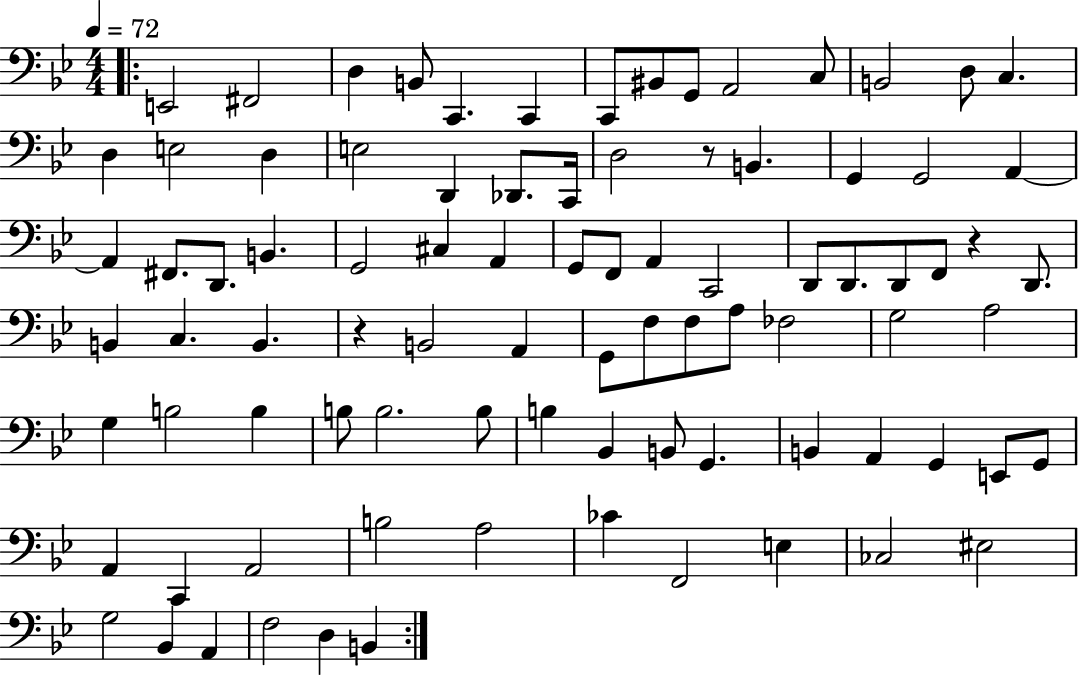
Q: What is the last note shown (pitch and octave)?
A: B2